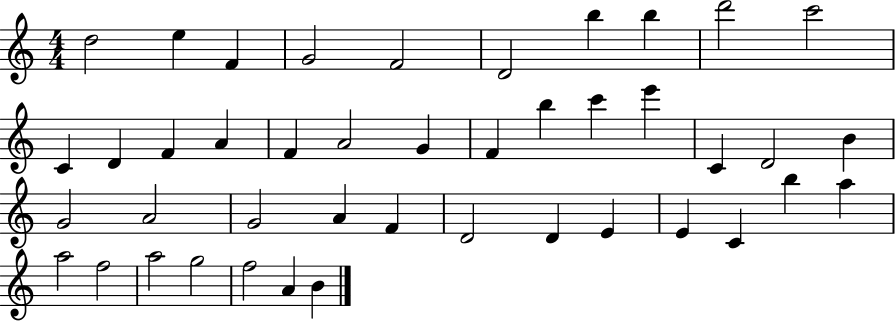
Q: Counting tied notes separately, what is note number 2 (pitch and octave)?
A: E5